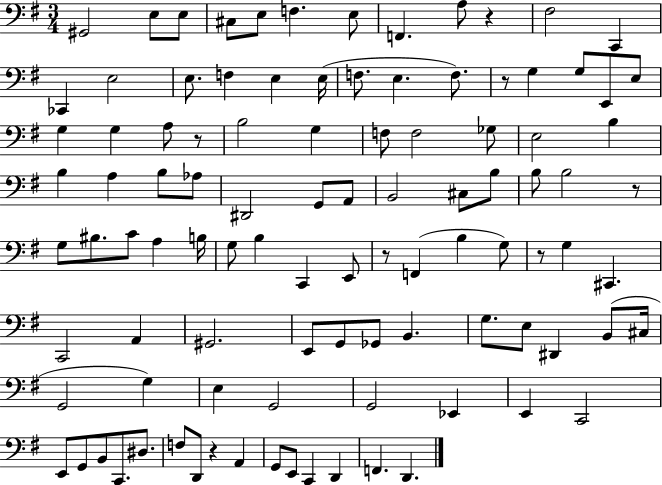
{
  \clef bass
  \numericTimeSignature
  \time 3/4
  \key g \major
  gis,2 e8 e8 | cis8 e8 f4. e8 | f,4. a8 r4 | fis2 c,4 | \break ces,4 e2 | e8. f4 e4 e16( | f8. e4. f8.) | r8 g4 g8 e,8 e8 | \break g4 g4 a8 r8 | b2 g4 | f8 f2 ges8 | e2 b4 | \break b4 a4 b8 aes8 | dis,2 g,8 a,8 | b,2 cis8 b8 | b8 b2 r8 | \break g8 bis8. c'8 a4 b16 | g8 b4 c,4 e,8 | r8 f,4( b4 g8) | r8 g4 cis,4. | \break c,2 a,4 | gis,2. | e,8 g,8 ges,8 b,4. | g8. e8 dis,4 b,8( cis16 | \break g,2 g4) | e4 g,2 | g,2 ees,4 | e,4 c,2 | \break e,8 g,8 b,8 c,8. dis8. | f8 d,8 r4 a,4 | g,8 e,8 c,4 d,4 | f,4. d,4. | \break \bar "|."
}